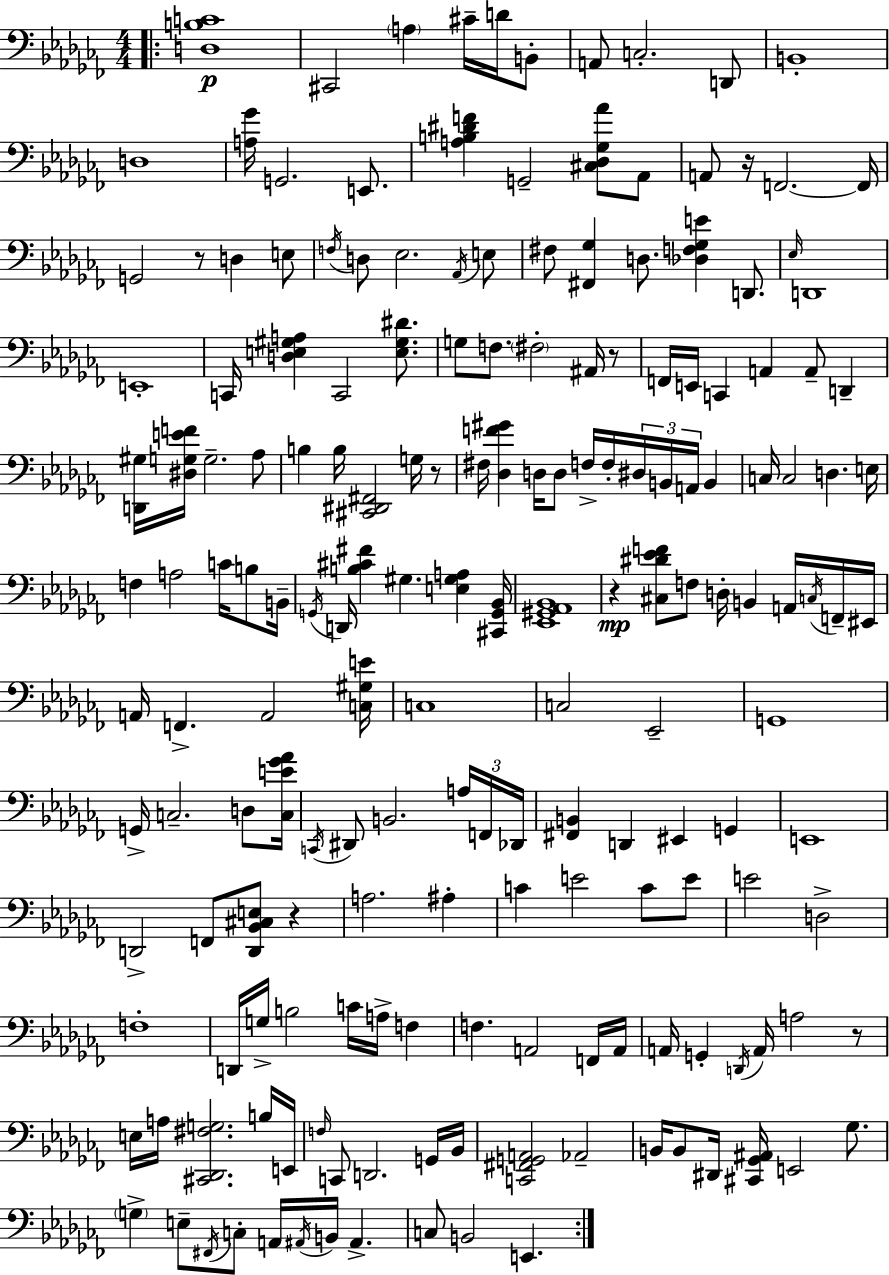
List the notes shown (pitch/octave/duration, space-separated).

[D3,B3,C4]/w C#2/h A3/q C#4/s D4/s B2/e A2/e C3/h. D2/e B2/w D3/w [A3,Gb4]/s G2/h. E2/e. [A3,B3,D#4,F4]/q G2/h [C#3,Db3,Gb3,Ab4]/e Ab2/e A2/e R/s F2/h. F2/s G2/h R/e D3/q E3/e {F3/s} D3/e Eb3/h. {Ab2/s} E3/e F#3/e [F#2,Gb3]/q D3/e. [Db3,F3,Gb3,E4]/q D2/e. {Eb3/s} D2/w E2/w C2/s [D3,E3,G#3,A3]/q C2/h [E3,G#3,D#4]/e. G3/e F3/e. F#3/h A#2/s R/e F2/s E2/s C2/q A2/q A2/e D2/q [D2,G#3]/s [D#3,G3,E4,F4]/s G3/h. Ab3/e B3/q B3/s [C#2,D#2,F#2]/h G3/s R/e F#3/s [Db3,F4,G#4]/q D3/s D3/e F3/s F3/s 3(D#3/s B2/s A2/s) B2/q C3/s C3/h D3/q. E3/s F3/q A3/h C4/s B3/e B2/s {G2/s} D2/s [B3,C#4,F#4]/q G#3/q. [E3,G#3,A3]/q [C#2,G2,Bb2]/s [Eb2,G#2,Ab2,Bb2]/w R/q [C#3,D#4,Eb4,F4]/e F3/e D3/s B2/q A2/s {C3/s} F2/s E#2/s A2/s F2/q. A2/h [C3,G#3,E4]/s C3/w C3/h Eb2/h G2/w G2/s C3/h. D3/e [C3,E4,Gb4,Ab4]/s {C2/s} D#2/e B2/h. 3(A3/s F2/s Db2/s) [F#2,B2]/q D2/q E#2/q G2/q E2/w D2/h F2/e [D2,Bb2,C#3,E3]/e R/q A3/h. A#3/q C4/q E4/h C4/e E4/e E4/h D3/h F3/w D2/s G3/s B3/h C4/s A3/s F3/q F3/q. A2/h F2/s A2/s A2/s G2/q {D2/s} A2/s A3/h R/e E3/s A3/s [C#2,Db2,F#3,G3]/h. B3/s E2/s {F3/s} C2/e D2/h. G2/s Bb2/s [C2,F#2,G2,A2]/h Ab2/h B2/s B2/e D#2/s [C#2,Gb2,A#2]/s E2/h Gb3/e. G3/q E3/e {F#2/s} C3/e A2/s {A#2/s} B2/s A#2/q. C3/e B2/h E2/q.